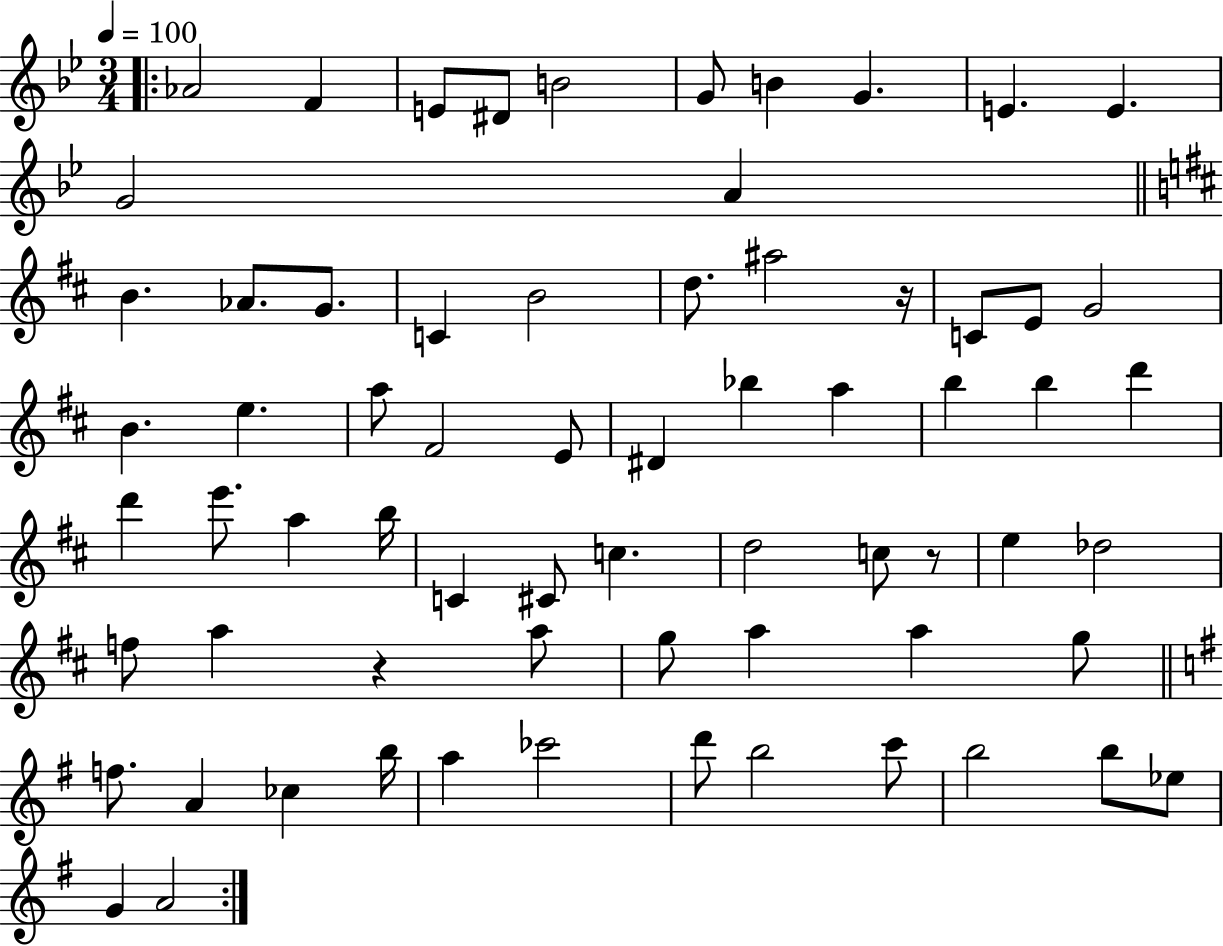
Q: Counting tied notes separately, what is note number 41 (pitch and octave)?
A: D5